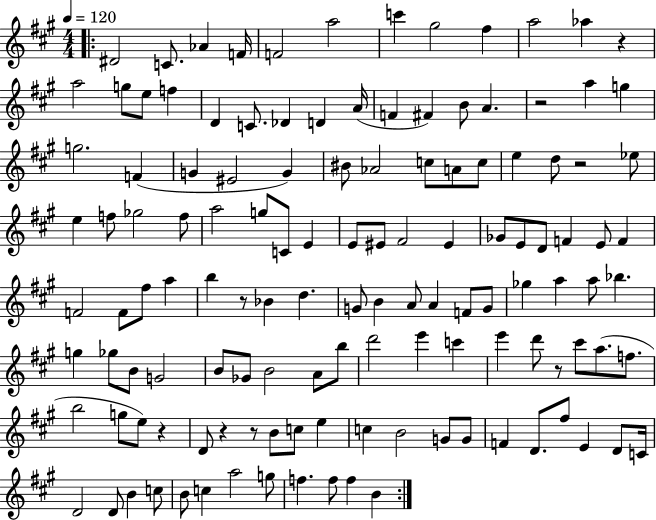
D#4/h C4/e. Ab4/q F4/s F4/h A5/h C6/q G#5/h F#5/q A5/h Ab5/q R/q A5/h G5/e E5/e F5/q D4/q C4/e. Db4/q D4/q A4/s F4/q F#4/q B4/e A4/q. R/h A5/q G5/q G5/h. F4/q G4/q E#4/h G4/q B#4/e Ab4/h C5/e A4/e C5/e E5/q D5/e R/h Eb5/e E5/q F5/e Gb5/h F5/e A5/h G5/e C4/e E4/q E4/e E#4/e F#4/h E#4/q Gb4/e E4/e D4/e F4/q E4/e F4/q F4/h F4/e F#5/e A5/q B5/q R/e Bb4/q D5/q. G4/e B4/q A4/e A4/q F4/e G4/e Gb5/q A5/q A5/e Bb5/q. G5/q Gb5/e B4/e G4/h B4/e Gb4/e B4/h A4/e B5/e D6/h E6/q C6/q E6/q D6/e R/e C#6/e A5/e. F5/e. B5/h G5/e E5/e R/q D4/e R/q R/e B4/e C5/e E5/q C5/q B4/h G4/e G4/e F4/q D4/e. F#5/e E4/q D4/e C4/s D4/h D4/e B4/q C5/e B4/e C5/q A5/h G5/e F5/q. F5/e F5/q B4/q